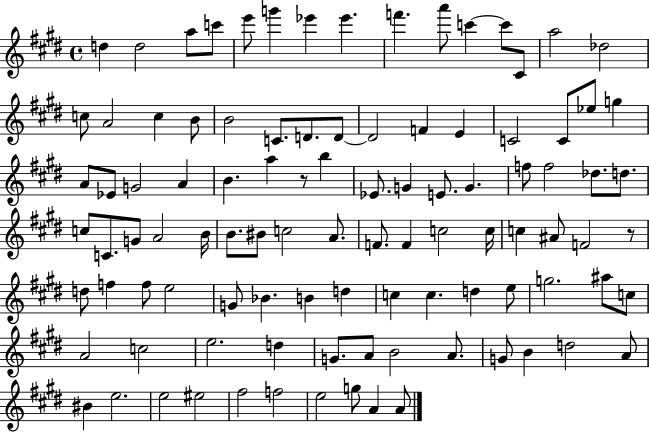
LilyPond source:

{
  \clef treble
  \time 4/4
  \defaultTimeSignature
  \key e \major
  d''4 d''2 a''8 c'''8 | e'''8 g'''4 ees'''4 ees'''4. | f'''4. a'''8 c'''4~ c'''8 cis'8 | a''2 des''2 | \break c''8 a'2 c''4 b'8 | b'2 c'8. d'8. d'8~ | d'2 f'4 e'4 | c'2 c'8 ees''8 g''4 | \break a'8 ees'8 g'2 a'4 | b'4. a''4 r8 b''4 | ees'8. g'4 e'8. g'4. | f''8 f''2 des''8. d''8. | \break c''8 c'8. g'8 a'2 b'16 | b'8. bis'8 c''2 a'8. | f'8. f'4 c''2 c''16 | c''4 ais'8 f'2 r8 | \break d''8 f''4 f''8 e''2 | g'8 bes'4. b'4 d''4 | c''4 c''4. d''4 e''8 | g''2. ais''8 c''8 | \break a'2 c''2 | e''2. d''4 | g'8. a'8 b'2 a'8. | g'8 b'4 d''2 a'8 | \break bis'4 e''2. | e''2 eis''2 | fis''2 f''2 | e''2 g''8 a'4 a'8 | \break \bar "|."
}